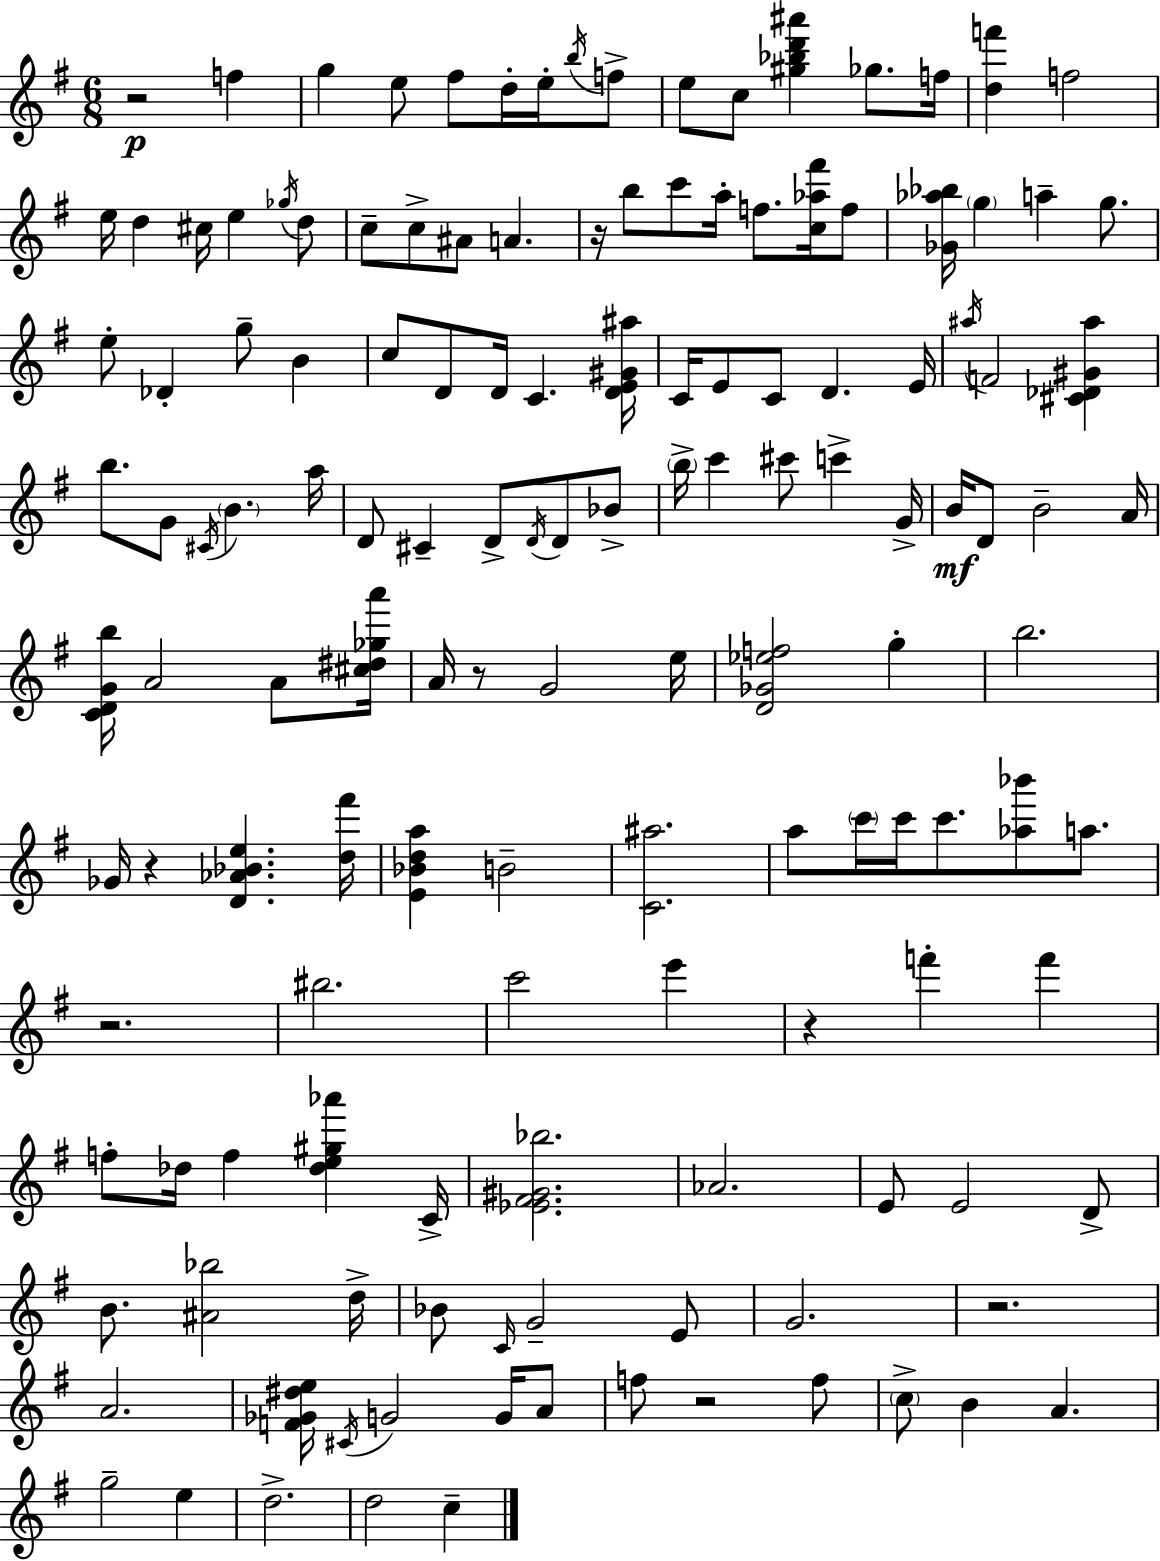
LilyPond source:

{
  \clef treble
  \numericTimeSignature
  \time 6/8
  \key e \minor
  r2\p f''4 | g''4 e''8 fis''8 d''16-. e''16-. \acciaccatura { b''16 } f''8-> | e''8 c''8 <gis'' bes'' d''' ais'''>4 ges''8. f''16 | <d'' f'''>4 f''2 | \break e''16 d''4 cis''16 e''4 \acciaccatura { ges''16 } d''8 | c''8-- c''8-> ais'8 a'4. | r16 b''8 c'''8 a''16-. f''8. <c'' aes'' fis'''>16 f''8 | <ges' aes'' bes''>16 \parenthesize g''4 a''4-- g''8. | \break e''8-. des'4-. g''8-- b'4 | c''8 d'8 d'16 c'4. <d' e' gis' ais''>16 | c'16 e'8 c'8 d'4. e'16 | \acciaccatura { ais''16 } f'2 <cis' des' gis' ais''>4 | \break b''8. g'8 \acciaccatura { cis'16 } \parenthesize b'4. a''16 | d'8 cis'4-- d'8-> \acciaccatura { d'16 } d'8 bes'8-> | \parenthesize b''16-> c'''4 cis'''8 c'''4-> g'16-> | b'16\mf d'8 b'2-- a'16 | \break <c' d' g' b''>16 a'2 a'8 <cis'' dis'' ges'' a'''>16 | a'16 r8 g'2 e''16 | <d' ges' ees'' f''>2 g''4-. | b''2. | \break ges'16 r4 <d' aes' bes' e''>4. <d'' fis'''>16 | <e' bes' d'' a''>4 b'2-- | <c' ais''>2. | a''8 \parenthesize c'''16 c'''16 c'''8. <aes'' bes'''>8 a''8. | \break r2. | bis''2. | c'''2 e'''4 | r4 f'''4-. f'''4 | \break f''8-. des''16 f''4 <des'' e'' gis'' aes'''>4 c'16-> | <ees' fis' gis' bes''>2. | aes'2. | e'8 e'2 d'8-> | \break b'8. <ais' bes''>2 d''16-> | bes'8 \grace { c'16 } g'2-- e'8 | g'2. | r2. | \break a'2. | <f' ges' dis'' e''>16 \acciaccatura { cis'16 } g'2 g'16 a'8 | f''8 r2 f''8 | \parenthesize c''8-> b'4 a'4. | \break g''2-- e''4 | d''2.-> | d''2 c''4-- | \bar "|."
}